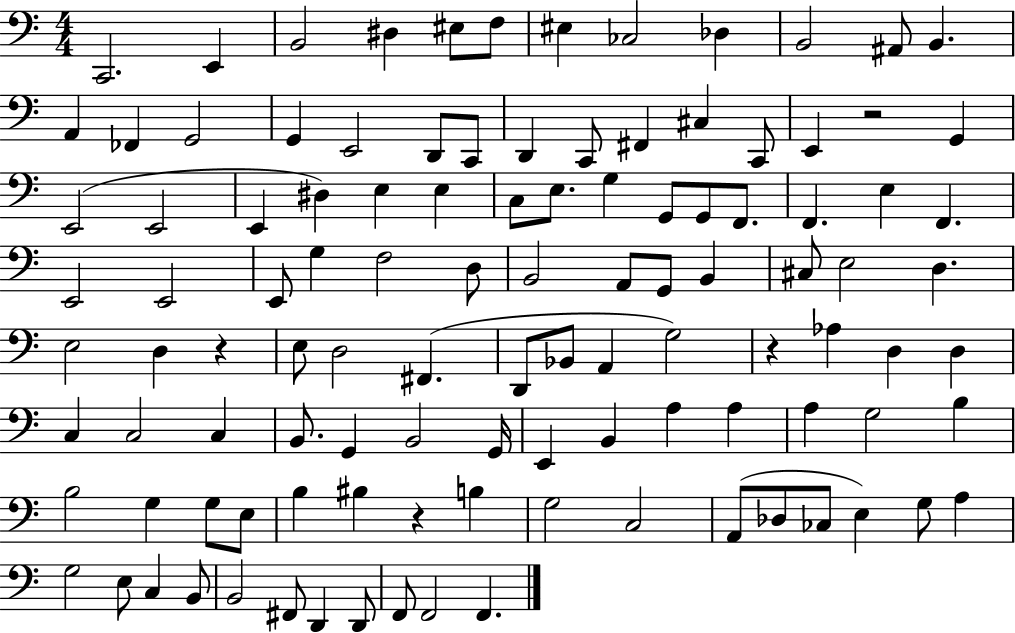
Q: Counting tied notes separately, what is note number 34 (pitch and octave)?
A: E3